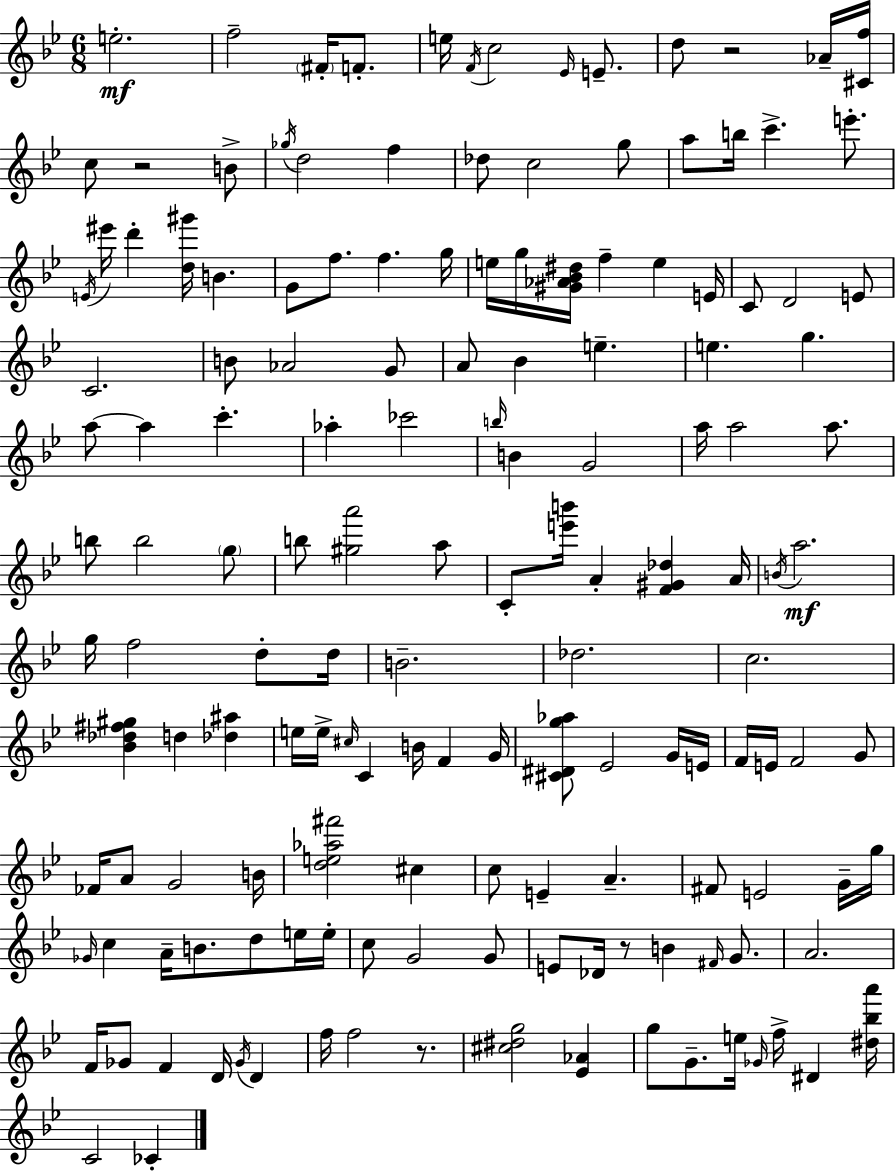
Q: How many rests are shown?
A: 4